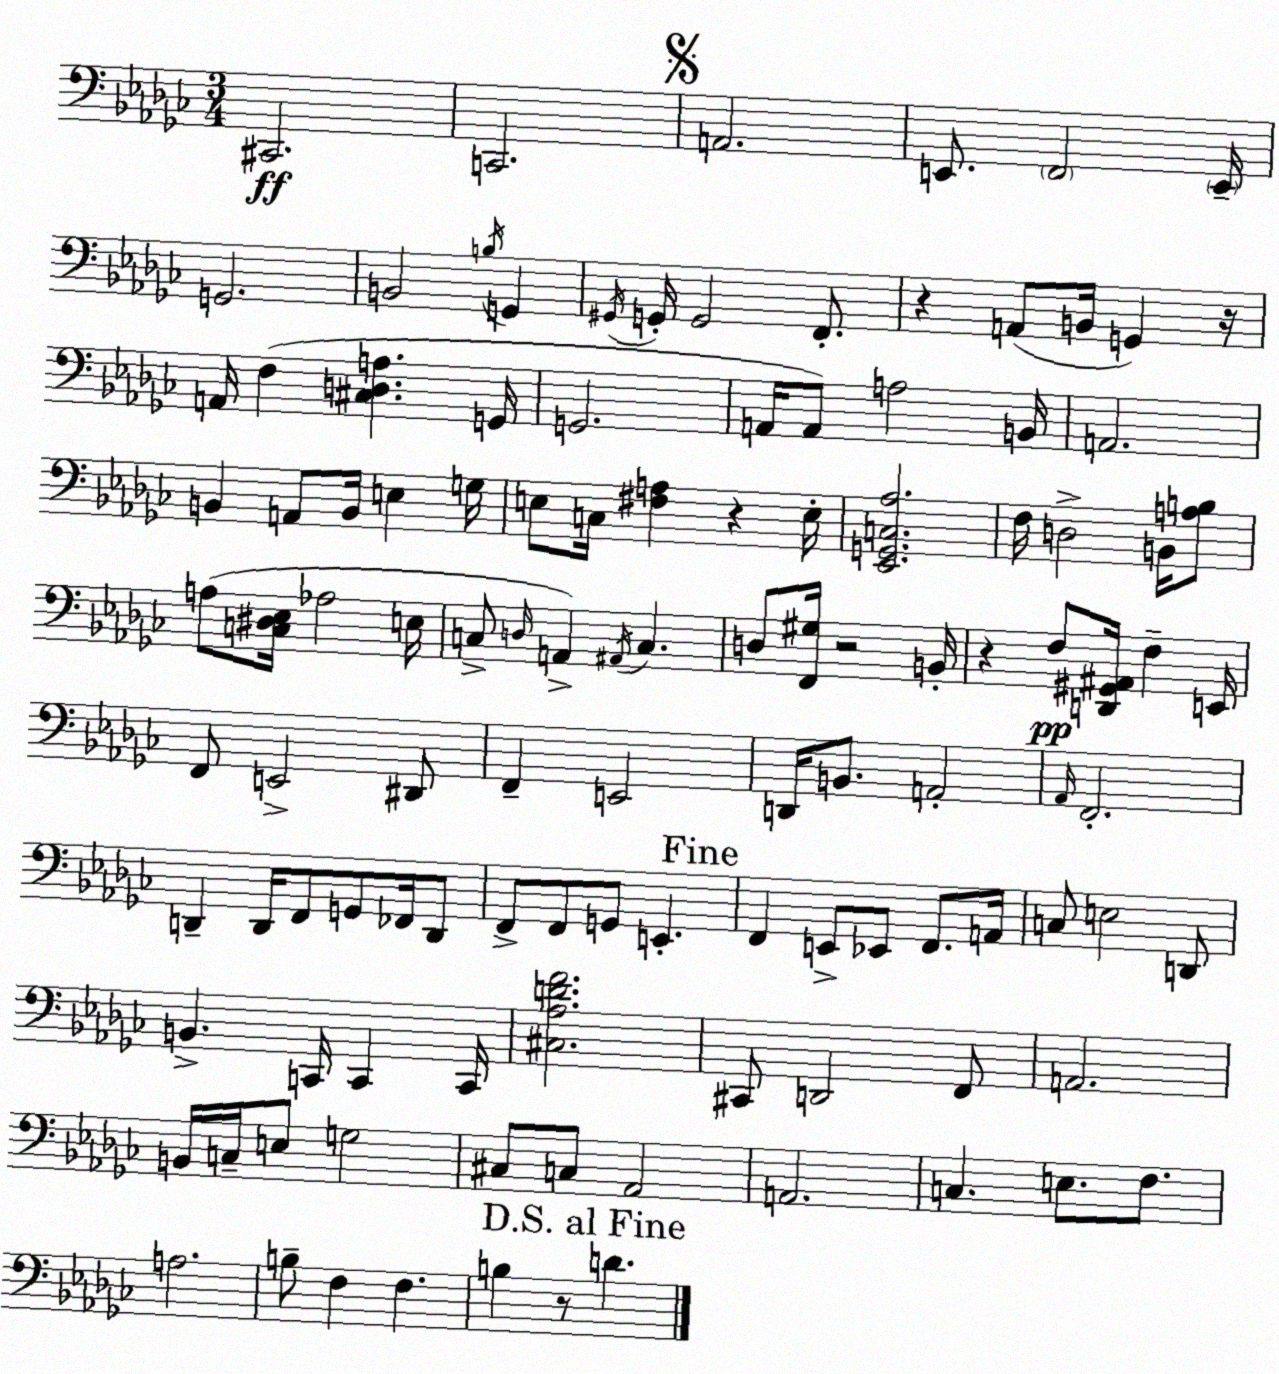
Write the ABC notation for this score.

X:1
T:
M:3/4
L:1/8
K:Ebm clef=bass
!ff!^C,,6 | =C,,6 !segno!| =A,,6 | =E,,3/2 F,,4 !tenuto!=E,,/2 |
=G,,6 | =B,,4 {/=B,/2} =G,,2 | {/^G,,/2} .=G,,/2 =G,,4 .F,,3/2 | z2 (=A,, =B,,/2 =G,,2) z/2 |
=A,,/2 (F,2 [^C,=D,=A,]3 =G,,/2 | =G,,6 | =A,,/2 =A,,) =A,4 =B,,/2 | =A,,6 |
=B,,2 =A,, =B,,/2 =E,2 =G,/2 | =E, =C,/2 [^F,=A,]2 z2 .=E,/2 | [E,,=G,,=C,A,]6 | F,/2 !accent!=D,4 =B,,/2 [=A,=B,] |
(=A, [=C,^D,E,]/2 _A,4 =E,/2 | !accent!=C, {=D,/2} !accent!=A,,2) {/^A,,/2} =C,3 | =D, [F,,^G,]/2 z4 .=B,,/2 | z2 !pp!F, [=D,,^G,,^A,,]/2 !tenuto!F,2 =E,,/2 |
F,, !accent!=E,,4 ^D,, | !tenuto!F,,2 =E,,4 | =D,,/2 =B,,3/2 .=A,,4 | {A,,/2} .F,,6 |
!tenuto!=D,,2 =D,,/2 F,, =G,, _F,,/2 =D,, | !accent!F,, F,, =G,, .=E,,3 "^Fine"| F,,2 !accent!=E,, _E,, F,,3/2 =A,,/2 | =C, =E,4 =D,, |
!accent!=B,,3 =C,,/2 =C,,2 =C,,/2 | [^C,A,=DF]6 | ^C,, =D,,4 F,, | =A,,6 |
=B,,/2 !tenuto!=C,/2 =E, =G,4 | ^C, =C, A,,4 | =A,,6 | =C,3 =E,3/2 F,3/2 |
=A,6 | !tenuto!=B, F,2 F,3 | =B,2 z =D3 "^D.S. al Fine"|]